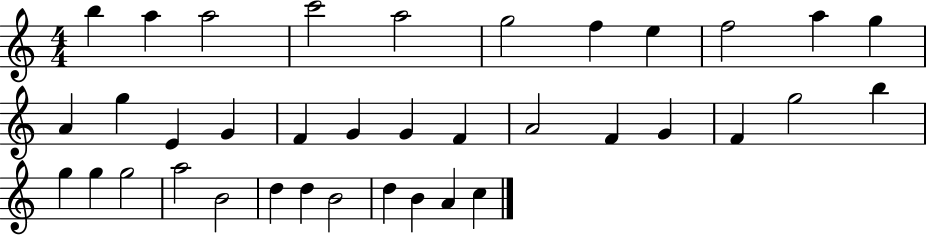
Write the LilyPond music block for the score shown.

{
  \clef treble
  \numericTimeSignature
  \time 4/4
  \key c \major
  b''4 a''4 a''2 | c'''2 a''2 | g''2 f''4 e''4 | f''2 a''4 g''4 | \break a'4 g''4 e'4 g'4 | f'4 g'4 g'4 f'4 | a'2 f'4 g'4 | f'4 g''2 b''4 | \break g''4 g''4 g''2 | a''2 b'2 | d''4 d''4 b'2 | d''4 b'4 a'4 c''4 | \break \bar "|."
}